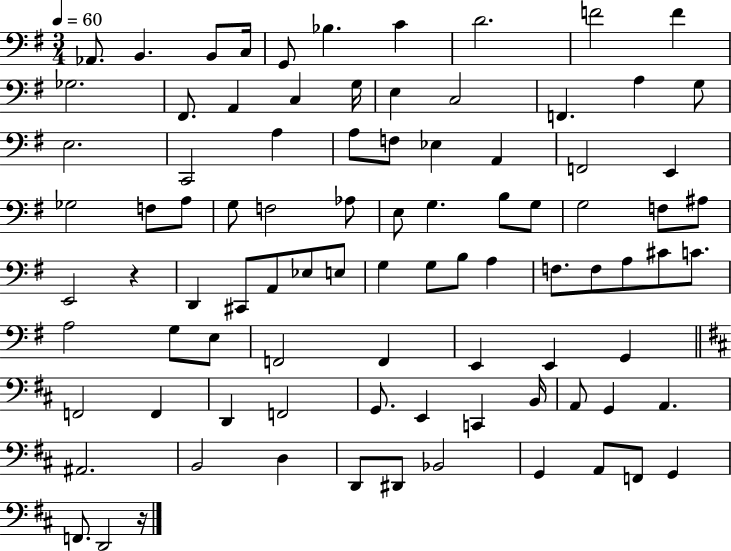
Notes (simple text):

Ab2/e. B2/q. B2/e C3/s G2/e Bb3/q. C4/q D4/h. F4/h F4/q Gb3/h. F#2/e. A2/q C3/q G3/s E3/q C3/h F2/q. A3/q G3/e E3/h. C2/h A3/q A3/e F3/e Eb3/q A2/q F2/h E2/q Gb3/h F3/e A3/e G3/e F3/h Ab3/e E3/e G3/q. B3/e G3/e G3/h F3/e A#3/e E2/h R/q D2/q C#2/e A2/e Eb3/e E3/e G3/q G3/e B3/e A3/q F3/e. F3/e A3/e C#4/e C4/e. A3/h G3/e E3/e F2/h F2/q E2/q E2/q G2/q F2/h F2/q D2/q F2/h G2/e. E2/q C2/q B2/s A2/e G2/q A2/q. A#2/h. B2/h D3/q D2/e D#2/e Bb2/h G2/q A2/e F2/e G2/q F2/e. D2/h R/s